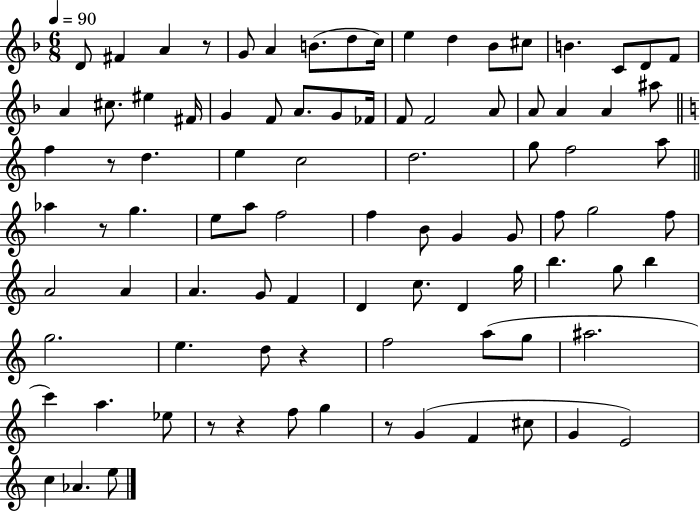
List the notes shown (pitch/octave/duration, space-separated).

D4/e F#4/q A4/q R/e G4/e A4/q B4/e. D5/e C5/s E5/q D5/q Bb4/e C#5/e B4/q. C4/e D4/e F4/e A4/q C#5/e. E#5/q F#4/s G4/q F4/e A4/e. G4/e Fb4/s F4/e F4/h A4/e A4/e A4/q A4/q A#5/e F5/q R/e D5/q. E5/q C5/h D5/h. G5/e F5/h A5/e Ab5/q R/e G5/q. E5/e A5/e F5/h F5/q B4/e G4/q G4/e F5/e G5/h F5/e A4/h A4/q A4/q. G4/e F4/q D4/q C5/e. D4/q G5/s B5/q. G5/e B5/q G5/h. E5/q. D5/e R/q F5/h A5/e G5/e A#5/h. C6/q A5/q. Eb5/e R/e R/q F5/e G5/q R/e G4/q F4/q C#5/e G4/q E4/h C5/q Ab4/q. E5/e